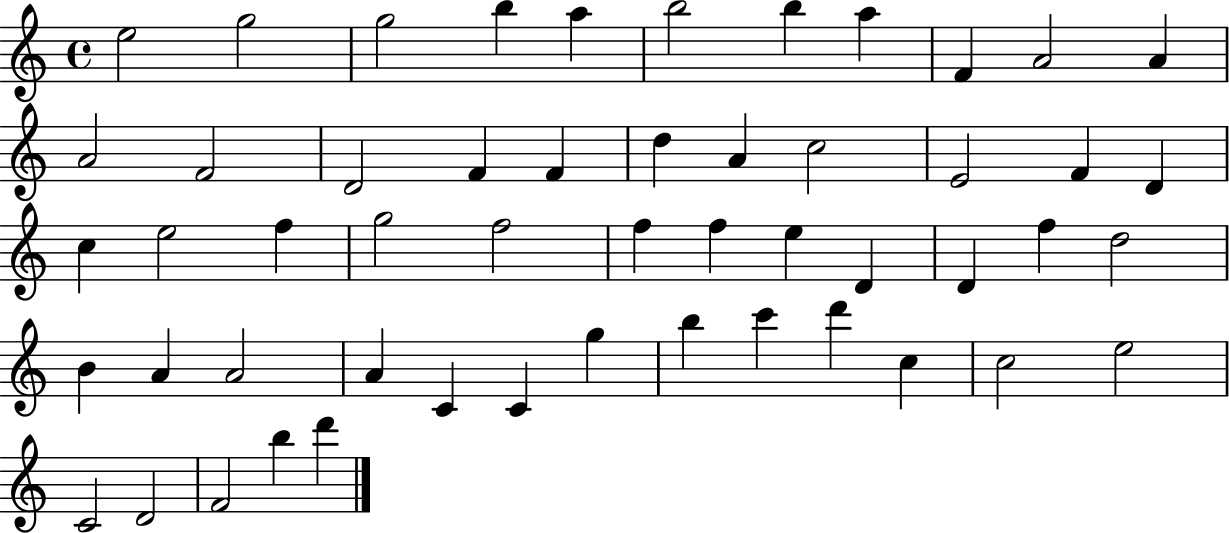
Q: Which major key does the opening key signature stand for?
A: C major